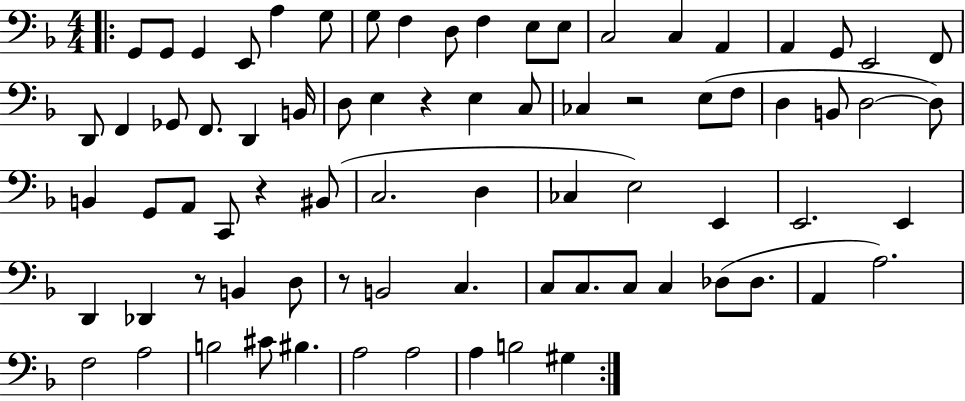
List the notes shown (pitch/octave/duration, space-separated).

G2/e G2/e G2/q E2/e A3/q G3/e G3/e F3/q D3/e F3/q E3/e E3/e C3/h C3/q A2/q A2/q G2/e E2/h F2/e D2/e F2/q Gb2/e F2/e. D2/q B2/s D3/e E3/q R/q E3/q C3/e Cb3/q R/h E3/e F3/e D3/q B2/e D3/h D3/e B2/q G2/e A2/e C2/e R/q B#2/e C3/h. D3/q Cb3/q E3/h E2/q E2/h. E2/q D2/q Db2/q R/e B2/q D3/e R/e B2/h C3/q. C3/e C3/e. C3/e C3/q Db3/e Db3/e. A2/q A3/h. F3/h A3/h B3/h C#4/e B#3/q. A3/h A3/h A3/q B3/h G#3/q